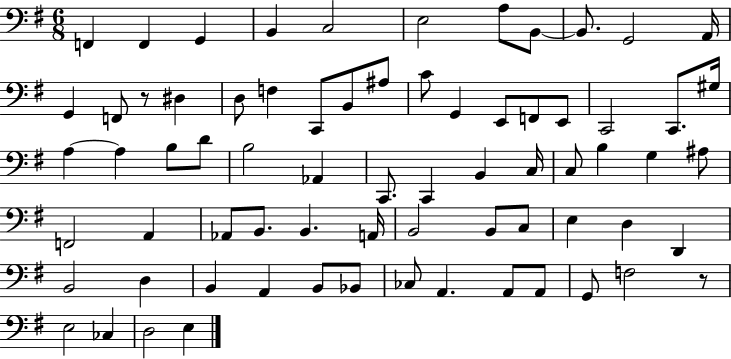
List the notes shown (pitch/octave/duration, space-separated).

F2/q F2/q G2/q B2/q C3/h E3/h A3/e B2/e B2/e. G2/h A2/s G2/q F2/e R/e D#3/q D3/e F3/q C2/e B2/e A#3/e C4/e G2/q E2/e F2/e E2/e C2/h C2/e. G#3/s A3/q A3/q B3/e D4/e B3/h Ab2/q C2/e. C2/q B2/q C3/s C3/e B3/q G3/q A#3/e F2/h A2/q Ab2/e B2/e. B2/q. A2/s B2/h B2/e C3/e E3/q D3/q D2/q B2/h D3/q B2/q A2/q B2/e Bb2/e Cb3/e A2/q. A2/e A2/e G2/e F3/h R/e E3/h Cb3/q D3/h E3/q